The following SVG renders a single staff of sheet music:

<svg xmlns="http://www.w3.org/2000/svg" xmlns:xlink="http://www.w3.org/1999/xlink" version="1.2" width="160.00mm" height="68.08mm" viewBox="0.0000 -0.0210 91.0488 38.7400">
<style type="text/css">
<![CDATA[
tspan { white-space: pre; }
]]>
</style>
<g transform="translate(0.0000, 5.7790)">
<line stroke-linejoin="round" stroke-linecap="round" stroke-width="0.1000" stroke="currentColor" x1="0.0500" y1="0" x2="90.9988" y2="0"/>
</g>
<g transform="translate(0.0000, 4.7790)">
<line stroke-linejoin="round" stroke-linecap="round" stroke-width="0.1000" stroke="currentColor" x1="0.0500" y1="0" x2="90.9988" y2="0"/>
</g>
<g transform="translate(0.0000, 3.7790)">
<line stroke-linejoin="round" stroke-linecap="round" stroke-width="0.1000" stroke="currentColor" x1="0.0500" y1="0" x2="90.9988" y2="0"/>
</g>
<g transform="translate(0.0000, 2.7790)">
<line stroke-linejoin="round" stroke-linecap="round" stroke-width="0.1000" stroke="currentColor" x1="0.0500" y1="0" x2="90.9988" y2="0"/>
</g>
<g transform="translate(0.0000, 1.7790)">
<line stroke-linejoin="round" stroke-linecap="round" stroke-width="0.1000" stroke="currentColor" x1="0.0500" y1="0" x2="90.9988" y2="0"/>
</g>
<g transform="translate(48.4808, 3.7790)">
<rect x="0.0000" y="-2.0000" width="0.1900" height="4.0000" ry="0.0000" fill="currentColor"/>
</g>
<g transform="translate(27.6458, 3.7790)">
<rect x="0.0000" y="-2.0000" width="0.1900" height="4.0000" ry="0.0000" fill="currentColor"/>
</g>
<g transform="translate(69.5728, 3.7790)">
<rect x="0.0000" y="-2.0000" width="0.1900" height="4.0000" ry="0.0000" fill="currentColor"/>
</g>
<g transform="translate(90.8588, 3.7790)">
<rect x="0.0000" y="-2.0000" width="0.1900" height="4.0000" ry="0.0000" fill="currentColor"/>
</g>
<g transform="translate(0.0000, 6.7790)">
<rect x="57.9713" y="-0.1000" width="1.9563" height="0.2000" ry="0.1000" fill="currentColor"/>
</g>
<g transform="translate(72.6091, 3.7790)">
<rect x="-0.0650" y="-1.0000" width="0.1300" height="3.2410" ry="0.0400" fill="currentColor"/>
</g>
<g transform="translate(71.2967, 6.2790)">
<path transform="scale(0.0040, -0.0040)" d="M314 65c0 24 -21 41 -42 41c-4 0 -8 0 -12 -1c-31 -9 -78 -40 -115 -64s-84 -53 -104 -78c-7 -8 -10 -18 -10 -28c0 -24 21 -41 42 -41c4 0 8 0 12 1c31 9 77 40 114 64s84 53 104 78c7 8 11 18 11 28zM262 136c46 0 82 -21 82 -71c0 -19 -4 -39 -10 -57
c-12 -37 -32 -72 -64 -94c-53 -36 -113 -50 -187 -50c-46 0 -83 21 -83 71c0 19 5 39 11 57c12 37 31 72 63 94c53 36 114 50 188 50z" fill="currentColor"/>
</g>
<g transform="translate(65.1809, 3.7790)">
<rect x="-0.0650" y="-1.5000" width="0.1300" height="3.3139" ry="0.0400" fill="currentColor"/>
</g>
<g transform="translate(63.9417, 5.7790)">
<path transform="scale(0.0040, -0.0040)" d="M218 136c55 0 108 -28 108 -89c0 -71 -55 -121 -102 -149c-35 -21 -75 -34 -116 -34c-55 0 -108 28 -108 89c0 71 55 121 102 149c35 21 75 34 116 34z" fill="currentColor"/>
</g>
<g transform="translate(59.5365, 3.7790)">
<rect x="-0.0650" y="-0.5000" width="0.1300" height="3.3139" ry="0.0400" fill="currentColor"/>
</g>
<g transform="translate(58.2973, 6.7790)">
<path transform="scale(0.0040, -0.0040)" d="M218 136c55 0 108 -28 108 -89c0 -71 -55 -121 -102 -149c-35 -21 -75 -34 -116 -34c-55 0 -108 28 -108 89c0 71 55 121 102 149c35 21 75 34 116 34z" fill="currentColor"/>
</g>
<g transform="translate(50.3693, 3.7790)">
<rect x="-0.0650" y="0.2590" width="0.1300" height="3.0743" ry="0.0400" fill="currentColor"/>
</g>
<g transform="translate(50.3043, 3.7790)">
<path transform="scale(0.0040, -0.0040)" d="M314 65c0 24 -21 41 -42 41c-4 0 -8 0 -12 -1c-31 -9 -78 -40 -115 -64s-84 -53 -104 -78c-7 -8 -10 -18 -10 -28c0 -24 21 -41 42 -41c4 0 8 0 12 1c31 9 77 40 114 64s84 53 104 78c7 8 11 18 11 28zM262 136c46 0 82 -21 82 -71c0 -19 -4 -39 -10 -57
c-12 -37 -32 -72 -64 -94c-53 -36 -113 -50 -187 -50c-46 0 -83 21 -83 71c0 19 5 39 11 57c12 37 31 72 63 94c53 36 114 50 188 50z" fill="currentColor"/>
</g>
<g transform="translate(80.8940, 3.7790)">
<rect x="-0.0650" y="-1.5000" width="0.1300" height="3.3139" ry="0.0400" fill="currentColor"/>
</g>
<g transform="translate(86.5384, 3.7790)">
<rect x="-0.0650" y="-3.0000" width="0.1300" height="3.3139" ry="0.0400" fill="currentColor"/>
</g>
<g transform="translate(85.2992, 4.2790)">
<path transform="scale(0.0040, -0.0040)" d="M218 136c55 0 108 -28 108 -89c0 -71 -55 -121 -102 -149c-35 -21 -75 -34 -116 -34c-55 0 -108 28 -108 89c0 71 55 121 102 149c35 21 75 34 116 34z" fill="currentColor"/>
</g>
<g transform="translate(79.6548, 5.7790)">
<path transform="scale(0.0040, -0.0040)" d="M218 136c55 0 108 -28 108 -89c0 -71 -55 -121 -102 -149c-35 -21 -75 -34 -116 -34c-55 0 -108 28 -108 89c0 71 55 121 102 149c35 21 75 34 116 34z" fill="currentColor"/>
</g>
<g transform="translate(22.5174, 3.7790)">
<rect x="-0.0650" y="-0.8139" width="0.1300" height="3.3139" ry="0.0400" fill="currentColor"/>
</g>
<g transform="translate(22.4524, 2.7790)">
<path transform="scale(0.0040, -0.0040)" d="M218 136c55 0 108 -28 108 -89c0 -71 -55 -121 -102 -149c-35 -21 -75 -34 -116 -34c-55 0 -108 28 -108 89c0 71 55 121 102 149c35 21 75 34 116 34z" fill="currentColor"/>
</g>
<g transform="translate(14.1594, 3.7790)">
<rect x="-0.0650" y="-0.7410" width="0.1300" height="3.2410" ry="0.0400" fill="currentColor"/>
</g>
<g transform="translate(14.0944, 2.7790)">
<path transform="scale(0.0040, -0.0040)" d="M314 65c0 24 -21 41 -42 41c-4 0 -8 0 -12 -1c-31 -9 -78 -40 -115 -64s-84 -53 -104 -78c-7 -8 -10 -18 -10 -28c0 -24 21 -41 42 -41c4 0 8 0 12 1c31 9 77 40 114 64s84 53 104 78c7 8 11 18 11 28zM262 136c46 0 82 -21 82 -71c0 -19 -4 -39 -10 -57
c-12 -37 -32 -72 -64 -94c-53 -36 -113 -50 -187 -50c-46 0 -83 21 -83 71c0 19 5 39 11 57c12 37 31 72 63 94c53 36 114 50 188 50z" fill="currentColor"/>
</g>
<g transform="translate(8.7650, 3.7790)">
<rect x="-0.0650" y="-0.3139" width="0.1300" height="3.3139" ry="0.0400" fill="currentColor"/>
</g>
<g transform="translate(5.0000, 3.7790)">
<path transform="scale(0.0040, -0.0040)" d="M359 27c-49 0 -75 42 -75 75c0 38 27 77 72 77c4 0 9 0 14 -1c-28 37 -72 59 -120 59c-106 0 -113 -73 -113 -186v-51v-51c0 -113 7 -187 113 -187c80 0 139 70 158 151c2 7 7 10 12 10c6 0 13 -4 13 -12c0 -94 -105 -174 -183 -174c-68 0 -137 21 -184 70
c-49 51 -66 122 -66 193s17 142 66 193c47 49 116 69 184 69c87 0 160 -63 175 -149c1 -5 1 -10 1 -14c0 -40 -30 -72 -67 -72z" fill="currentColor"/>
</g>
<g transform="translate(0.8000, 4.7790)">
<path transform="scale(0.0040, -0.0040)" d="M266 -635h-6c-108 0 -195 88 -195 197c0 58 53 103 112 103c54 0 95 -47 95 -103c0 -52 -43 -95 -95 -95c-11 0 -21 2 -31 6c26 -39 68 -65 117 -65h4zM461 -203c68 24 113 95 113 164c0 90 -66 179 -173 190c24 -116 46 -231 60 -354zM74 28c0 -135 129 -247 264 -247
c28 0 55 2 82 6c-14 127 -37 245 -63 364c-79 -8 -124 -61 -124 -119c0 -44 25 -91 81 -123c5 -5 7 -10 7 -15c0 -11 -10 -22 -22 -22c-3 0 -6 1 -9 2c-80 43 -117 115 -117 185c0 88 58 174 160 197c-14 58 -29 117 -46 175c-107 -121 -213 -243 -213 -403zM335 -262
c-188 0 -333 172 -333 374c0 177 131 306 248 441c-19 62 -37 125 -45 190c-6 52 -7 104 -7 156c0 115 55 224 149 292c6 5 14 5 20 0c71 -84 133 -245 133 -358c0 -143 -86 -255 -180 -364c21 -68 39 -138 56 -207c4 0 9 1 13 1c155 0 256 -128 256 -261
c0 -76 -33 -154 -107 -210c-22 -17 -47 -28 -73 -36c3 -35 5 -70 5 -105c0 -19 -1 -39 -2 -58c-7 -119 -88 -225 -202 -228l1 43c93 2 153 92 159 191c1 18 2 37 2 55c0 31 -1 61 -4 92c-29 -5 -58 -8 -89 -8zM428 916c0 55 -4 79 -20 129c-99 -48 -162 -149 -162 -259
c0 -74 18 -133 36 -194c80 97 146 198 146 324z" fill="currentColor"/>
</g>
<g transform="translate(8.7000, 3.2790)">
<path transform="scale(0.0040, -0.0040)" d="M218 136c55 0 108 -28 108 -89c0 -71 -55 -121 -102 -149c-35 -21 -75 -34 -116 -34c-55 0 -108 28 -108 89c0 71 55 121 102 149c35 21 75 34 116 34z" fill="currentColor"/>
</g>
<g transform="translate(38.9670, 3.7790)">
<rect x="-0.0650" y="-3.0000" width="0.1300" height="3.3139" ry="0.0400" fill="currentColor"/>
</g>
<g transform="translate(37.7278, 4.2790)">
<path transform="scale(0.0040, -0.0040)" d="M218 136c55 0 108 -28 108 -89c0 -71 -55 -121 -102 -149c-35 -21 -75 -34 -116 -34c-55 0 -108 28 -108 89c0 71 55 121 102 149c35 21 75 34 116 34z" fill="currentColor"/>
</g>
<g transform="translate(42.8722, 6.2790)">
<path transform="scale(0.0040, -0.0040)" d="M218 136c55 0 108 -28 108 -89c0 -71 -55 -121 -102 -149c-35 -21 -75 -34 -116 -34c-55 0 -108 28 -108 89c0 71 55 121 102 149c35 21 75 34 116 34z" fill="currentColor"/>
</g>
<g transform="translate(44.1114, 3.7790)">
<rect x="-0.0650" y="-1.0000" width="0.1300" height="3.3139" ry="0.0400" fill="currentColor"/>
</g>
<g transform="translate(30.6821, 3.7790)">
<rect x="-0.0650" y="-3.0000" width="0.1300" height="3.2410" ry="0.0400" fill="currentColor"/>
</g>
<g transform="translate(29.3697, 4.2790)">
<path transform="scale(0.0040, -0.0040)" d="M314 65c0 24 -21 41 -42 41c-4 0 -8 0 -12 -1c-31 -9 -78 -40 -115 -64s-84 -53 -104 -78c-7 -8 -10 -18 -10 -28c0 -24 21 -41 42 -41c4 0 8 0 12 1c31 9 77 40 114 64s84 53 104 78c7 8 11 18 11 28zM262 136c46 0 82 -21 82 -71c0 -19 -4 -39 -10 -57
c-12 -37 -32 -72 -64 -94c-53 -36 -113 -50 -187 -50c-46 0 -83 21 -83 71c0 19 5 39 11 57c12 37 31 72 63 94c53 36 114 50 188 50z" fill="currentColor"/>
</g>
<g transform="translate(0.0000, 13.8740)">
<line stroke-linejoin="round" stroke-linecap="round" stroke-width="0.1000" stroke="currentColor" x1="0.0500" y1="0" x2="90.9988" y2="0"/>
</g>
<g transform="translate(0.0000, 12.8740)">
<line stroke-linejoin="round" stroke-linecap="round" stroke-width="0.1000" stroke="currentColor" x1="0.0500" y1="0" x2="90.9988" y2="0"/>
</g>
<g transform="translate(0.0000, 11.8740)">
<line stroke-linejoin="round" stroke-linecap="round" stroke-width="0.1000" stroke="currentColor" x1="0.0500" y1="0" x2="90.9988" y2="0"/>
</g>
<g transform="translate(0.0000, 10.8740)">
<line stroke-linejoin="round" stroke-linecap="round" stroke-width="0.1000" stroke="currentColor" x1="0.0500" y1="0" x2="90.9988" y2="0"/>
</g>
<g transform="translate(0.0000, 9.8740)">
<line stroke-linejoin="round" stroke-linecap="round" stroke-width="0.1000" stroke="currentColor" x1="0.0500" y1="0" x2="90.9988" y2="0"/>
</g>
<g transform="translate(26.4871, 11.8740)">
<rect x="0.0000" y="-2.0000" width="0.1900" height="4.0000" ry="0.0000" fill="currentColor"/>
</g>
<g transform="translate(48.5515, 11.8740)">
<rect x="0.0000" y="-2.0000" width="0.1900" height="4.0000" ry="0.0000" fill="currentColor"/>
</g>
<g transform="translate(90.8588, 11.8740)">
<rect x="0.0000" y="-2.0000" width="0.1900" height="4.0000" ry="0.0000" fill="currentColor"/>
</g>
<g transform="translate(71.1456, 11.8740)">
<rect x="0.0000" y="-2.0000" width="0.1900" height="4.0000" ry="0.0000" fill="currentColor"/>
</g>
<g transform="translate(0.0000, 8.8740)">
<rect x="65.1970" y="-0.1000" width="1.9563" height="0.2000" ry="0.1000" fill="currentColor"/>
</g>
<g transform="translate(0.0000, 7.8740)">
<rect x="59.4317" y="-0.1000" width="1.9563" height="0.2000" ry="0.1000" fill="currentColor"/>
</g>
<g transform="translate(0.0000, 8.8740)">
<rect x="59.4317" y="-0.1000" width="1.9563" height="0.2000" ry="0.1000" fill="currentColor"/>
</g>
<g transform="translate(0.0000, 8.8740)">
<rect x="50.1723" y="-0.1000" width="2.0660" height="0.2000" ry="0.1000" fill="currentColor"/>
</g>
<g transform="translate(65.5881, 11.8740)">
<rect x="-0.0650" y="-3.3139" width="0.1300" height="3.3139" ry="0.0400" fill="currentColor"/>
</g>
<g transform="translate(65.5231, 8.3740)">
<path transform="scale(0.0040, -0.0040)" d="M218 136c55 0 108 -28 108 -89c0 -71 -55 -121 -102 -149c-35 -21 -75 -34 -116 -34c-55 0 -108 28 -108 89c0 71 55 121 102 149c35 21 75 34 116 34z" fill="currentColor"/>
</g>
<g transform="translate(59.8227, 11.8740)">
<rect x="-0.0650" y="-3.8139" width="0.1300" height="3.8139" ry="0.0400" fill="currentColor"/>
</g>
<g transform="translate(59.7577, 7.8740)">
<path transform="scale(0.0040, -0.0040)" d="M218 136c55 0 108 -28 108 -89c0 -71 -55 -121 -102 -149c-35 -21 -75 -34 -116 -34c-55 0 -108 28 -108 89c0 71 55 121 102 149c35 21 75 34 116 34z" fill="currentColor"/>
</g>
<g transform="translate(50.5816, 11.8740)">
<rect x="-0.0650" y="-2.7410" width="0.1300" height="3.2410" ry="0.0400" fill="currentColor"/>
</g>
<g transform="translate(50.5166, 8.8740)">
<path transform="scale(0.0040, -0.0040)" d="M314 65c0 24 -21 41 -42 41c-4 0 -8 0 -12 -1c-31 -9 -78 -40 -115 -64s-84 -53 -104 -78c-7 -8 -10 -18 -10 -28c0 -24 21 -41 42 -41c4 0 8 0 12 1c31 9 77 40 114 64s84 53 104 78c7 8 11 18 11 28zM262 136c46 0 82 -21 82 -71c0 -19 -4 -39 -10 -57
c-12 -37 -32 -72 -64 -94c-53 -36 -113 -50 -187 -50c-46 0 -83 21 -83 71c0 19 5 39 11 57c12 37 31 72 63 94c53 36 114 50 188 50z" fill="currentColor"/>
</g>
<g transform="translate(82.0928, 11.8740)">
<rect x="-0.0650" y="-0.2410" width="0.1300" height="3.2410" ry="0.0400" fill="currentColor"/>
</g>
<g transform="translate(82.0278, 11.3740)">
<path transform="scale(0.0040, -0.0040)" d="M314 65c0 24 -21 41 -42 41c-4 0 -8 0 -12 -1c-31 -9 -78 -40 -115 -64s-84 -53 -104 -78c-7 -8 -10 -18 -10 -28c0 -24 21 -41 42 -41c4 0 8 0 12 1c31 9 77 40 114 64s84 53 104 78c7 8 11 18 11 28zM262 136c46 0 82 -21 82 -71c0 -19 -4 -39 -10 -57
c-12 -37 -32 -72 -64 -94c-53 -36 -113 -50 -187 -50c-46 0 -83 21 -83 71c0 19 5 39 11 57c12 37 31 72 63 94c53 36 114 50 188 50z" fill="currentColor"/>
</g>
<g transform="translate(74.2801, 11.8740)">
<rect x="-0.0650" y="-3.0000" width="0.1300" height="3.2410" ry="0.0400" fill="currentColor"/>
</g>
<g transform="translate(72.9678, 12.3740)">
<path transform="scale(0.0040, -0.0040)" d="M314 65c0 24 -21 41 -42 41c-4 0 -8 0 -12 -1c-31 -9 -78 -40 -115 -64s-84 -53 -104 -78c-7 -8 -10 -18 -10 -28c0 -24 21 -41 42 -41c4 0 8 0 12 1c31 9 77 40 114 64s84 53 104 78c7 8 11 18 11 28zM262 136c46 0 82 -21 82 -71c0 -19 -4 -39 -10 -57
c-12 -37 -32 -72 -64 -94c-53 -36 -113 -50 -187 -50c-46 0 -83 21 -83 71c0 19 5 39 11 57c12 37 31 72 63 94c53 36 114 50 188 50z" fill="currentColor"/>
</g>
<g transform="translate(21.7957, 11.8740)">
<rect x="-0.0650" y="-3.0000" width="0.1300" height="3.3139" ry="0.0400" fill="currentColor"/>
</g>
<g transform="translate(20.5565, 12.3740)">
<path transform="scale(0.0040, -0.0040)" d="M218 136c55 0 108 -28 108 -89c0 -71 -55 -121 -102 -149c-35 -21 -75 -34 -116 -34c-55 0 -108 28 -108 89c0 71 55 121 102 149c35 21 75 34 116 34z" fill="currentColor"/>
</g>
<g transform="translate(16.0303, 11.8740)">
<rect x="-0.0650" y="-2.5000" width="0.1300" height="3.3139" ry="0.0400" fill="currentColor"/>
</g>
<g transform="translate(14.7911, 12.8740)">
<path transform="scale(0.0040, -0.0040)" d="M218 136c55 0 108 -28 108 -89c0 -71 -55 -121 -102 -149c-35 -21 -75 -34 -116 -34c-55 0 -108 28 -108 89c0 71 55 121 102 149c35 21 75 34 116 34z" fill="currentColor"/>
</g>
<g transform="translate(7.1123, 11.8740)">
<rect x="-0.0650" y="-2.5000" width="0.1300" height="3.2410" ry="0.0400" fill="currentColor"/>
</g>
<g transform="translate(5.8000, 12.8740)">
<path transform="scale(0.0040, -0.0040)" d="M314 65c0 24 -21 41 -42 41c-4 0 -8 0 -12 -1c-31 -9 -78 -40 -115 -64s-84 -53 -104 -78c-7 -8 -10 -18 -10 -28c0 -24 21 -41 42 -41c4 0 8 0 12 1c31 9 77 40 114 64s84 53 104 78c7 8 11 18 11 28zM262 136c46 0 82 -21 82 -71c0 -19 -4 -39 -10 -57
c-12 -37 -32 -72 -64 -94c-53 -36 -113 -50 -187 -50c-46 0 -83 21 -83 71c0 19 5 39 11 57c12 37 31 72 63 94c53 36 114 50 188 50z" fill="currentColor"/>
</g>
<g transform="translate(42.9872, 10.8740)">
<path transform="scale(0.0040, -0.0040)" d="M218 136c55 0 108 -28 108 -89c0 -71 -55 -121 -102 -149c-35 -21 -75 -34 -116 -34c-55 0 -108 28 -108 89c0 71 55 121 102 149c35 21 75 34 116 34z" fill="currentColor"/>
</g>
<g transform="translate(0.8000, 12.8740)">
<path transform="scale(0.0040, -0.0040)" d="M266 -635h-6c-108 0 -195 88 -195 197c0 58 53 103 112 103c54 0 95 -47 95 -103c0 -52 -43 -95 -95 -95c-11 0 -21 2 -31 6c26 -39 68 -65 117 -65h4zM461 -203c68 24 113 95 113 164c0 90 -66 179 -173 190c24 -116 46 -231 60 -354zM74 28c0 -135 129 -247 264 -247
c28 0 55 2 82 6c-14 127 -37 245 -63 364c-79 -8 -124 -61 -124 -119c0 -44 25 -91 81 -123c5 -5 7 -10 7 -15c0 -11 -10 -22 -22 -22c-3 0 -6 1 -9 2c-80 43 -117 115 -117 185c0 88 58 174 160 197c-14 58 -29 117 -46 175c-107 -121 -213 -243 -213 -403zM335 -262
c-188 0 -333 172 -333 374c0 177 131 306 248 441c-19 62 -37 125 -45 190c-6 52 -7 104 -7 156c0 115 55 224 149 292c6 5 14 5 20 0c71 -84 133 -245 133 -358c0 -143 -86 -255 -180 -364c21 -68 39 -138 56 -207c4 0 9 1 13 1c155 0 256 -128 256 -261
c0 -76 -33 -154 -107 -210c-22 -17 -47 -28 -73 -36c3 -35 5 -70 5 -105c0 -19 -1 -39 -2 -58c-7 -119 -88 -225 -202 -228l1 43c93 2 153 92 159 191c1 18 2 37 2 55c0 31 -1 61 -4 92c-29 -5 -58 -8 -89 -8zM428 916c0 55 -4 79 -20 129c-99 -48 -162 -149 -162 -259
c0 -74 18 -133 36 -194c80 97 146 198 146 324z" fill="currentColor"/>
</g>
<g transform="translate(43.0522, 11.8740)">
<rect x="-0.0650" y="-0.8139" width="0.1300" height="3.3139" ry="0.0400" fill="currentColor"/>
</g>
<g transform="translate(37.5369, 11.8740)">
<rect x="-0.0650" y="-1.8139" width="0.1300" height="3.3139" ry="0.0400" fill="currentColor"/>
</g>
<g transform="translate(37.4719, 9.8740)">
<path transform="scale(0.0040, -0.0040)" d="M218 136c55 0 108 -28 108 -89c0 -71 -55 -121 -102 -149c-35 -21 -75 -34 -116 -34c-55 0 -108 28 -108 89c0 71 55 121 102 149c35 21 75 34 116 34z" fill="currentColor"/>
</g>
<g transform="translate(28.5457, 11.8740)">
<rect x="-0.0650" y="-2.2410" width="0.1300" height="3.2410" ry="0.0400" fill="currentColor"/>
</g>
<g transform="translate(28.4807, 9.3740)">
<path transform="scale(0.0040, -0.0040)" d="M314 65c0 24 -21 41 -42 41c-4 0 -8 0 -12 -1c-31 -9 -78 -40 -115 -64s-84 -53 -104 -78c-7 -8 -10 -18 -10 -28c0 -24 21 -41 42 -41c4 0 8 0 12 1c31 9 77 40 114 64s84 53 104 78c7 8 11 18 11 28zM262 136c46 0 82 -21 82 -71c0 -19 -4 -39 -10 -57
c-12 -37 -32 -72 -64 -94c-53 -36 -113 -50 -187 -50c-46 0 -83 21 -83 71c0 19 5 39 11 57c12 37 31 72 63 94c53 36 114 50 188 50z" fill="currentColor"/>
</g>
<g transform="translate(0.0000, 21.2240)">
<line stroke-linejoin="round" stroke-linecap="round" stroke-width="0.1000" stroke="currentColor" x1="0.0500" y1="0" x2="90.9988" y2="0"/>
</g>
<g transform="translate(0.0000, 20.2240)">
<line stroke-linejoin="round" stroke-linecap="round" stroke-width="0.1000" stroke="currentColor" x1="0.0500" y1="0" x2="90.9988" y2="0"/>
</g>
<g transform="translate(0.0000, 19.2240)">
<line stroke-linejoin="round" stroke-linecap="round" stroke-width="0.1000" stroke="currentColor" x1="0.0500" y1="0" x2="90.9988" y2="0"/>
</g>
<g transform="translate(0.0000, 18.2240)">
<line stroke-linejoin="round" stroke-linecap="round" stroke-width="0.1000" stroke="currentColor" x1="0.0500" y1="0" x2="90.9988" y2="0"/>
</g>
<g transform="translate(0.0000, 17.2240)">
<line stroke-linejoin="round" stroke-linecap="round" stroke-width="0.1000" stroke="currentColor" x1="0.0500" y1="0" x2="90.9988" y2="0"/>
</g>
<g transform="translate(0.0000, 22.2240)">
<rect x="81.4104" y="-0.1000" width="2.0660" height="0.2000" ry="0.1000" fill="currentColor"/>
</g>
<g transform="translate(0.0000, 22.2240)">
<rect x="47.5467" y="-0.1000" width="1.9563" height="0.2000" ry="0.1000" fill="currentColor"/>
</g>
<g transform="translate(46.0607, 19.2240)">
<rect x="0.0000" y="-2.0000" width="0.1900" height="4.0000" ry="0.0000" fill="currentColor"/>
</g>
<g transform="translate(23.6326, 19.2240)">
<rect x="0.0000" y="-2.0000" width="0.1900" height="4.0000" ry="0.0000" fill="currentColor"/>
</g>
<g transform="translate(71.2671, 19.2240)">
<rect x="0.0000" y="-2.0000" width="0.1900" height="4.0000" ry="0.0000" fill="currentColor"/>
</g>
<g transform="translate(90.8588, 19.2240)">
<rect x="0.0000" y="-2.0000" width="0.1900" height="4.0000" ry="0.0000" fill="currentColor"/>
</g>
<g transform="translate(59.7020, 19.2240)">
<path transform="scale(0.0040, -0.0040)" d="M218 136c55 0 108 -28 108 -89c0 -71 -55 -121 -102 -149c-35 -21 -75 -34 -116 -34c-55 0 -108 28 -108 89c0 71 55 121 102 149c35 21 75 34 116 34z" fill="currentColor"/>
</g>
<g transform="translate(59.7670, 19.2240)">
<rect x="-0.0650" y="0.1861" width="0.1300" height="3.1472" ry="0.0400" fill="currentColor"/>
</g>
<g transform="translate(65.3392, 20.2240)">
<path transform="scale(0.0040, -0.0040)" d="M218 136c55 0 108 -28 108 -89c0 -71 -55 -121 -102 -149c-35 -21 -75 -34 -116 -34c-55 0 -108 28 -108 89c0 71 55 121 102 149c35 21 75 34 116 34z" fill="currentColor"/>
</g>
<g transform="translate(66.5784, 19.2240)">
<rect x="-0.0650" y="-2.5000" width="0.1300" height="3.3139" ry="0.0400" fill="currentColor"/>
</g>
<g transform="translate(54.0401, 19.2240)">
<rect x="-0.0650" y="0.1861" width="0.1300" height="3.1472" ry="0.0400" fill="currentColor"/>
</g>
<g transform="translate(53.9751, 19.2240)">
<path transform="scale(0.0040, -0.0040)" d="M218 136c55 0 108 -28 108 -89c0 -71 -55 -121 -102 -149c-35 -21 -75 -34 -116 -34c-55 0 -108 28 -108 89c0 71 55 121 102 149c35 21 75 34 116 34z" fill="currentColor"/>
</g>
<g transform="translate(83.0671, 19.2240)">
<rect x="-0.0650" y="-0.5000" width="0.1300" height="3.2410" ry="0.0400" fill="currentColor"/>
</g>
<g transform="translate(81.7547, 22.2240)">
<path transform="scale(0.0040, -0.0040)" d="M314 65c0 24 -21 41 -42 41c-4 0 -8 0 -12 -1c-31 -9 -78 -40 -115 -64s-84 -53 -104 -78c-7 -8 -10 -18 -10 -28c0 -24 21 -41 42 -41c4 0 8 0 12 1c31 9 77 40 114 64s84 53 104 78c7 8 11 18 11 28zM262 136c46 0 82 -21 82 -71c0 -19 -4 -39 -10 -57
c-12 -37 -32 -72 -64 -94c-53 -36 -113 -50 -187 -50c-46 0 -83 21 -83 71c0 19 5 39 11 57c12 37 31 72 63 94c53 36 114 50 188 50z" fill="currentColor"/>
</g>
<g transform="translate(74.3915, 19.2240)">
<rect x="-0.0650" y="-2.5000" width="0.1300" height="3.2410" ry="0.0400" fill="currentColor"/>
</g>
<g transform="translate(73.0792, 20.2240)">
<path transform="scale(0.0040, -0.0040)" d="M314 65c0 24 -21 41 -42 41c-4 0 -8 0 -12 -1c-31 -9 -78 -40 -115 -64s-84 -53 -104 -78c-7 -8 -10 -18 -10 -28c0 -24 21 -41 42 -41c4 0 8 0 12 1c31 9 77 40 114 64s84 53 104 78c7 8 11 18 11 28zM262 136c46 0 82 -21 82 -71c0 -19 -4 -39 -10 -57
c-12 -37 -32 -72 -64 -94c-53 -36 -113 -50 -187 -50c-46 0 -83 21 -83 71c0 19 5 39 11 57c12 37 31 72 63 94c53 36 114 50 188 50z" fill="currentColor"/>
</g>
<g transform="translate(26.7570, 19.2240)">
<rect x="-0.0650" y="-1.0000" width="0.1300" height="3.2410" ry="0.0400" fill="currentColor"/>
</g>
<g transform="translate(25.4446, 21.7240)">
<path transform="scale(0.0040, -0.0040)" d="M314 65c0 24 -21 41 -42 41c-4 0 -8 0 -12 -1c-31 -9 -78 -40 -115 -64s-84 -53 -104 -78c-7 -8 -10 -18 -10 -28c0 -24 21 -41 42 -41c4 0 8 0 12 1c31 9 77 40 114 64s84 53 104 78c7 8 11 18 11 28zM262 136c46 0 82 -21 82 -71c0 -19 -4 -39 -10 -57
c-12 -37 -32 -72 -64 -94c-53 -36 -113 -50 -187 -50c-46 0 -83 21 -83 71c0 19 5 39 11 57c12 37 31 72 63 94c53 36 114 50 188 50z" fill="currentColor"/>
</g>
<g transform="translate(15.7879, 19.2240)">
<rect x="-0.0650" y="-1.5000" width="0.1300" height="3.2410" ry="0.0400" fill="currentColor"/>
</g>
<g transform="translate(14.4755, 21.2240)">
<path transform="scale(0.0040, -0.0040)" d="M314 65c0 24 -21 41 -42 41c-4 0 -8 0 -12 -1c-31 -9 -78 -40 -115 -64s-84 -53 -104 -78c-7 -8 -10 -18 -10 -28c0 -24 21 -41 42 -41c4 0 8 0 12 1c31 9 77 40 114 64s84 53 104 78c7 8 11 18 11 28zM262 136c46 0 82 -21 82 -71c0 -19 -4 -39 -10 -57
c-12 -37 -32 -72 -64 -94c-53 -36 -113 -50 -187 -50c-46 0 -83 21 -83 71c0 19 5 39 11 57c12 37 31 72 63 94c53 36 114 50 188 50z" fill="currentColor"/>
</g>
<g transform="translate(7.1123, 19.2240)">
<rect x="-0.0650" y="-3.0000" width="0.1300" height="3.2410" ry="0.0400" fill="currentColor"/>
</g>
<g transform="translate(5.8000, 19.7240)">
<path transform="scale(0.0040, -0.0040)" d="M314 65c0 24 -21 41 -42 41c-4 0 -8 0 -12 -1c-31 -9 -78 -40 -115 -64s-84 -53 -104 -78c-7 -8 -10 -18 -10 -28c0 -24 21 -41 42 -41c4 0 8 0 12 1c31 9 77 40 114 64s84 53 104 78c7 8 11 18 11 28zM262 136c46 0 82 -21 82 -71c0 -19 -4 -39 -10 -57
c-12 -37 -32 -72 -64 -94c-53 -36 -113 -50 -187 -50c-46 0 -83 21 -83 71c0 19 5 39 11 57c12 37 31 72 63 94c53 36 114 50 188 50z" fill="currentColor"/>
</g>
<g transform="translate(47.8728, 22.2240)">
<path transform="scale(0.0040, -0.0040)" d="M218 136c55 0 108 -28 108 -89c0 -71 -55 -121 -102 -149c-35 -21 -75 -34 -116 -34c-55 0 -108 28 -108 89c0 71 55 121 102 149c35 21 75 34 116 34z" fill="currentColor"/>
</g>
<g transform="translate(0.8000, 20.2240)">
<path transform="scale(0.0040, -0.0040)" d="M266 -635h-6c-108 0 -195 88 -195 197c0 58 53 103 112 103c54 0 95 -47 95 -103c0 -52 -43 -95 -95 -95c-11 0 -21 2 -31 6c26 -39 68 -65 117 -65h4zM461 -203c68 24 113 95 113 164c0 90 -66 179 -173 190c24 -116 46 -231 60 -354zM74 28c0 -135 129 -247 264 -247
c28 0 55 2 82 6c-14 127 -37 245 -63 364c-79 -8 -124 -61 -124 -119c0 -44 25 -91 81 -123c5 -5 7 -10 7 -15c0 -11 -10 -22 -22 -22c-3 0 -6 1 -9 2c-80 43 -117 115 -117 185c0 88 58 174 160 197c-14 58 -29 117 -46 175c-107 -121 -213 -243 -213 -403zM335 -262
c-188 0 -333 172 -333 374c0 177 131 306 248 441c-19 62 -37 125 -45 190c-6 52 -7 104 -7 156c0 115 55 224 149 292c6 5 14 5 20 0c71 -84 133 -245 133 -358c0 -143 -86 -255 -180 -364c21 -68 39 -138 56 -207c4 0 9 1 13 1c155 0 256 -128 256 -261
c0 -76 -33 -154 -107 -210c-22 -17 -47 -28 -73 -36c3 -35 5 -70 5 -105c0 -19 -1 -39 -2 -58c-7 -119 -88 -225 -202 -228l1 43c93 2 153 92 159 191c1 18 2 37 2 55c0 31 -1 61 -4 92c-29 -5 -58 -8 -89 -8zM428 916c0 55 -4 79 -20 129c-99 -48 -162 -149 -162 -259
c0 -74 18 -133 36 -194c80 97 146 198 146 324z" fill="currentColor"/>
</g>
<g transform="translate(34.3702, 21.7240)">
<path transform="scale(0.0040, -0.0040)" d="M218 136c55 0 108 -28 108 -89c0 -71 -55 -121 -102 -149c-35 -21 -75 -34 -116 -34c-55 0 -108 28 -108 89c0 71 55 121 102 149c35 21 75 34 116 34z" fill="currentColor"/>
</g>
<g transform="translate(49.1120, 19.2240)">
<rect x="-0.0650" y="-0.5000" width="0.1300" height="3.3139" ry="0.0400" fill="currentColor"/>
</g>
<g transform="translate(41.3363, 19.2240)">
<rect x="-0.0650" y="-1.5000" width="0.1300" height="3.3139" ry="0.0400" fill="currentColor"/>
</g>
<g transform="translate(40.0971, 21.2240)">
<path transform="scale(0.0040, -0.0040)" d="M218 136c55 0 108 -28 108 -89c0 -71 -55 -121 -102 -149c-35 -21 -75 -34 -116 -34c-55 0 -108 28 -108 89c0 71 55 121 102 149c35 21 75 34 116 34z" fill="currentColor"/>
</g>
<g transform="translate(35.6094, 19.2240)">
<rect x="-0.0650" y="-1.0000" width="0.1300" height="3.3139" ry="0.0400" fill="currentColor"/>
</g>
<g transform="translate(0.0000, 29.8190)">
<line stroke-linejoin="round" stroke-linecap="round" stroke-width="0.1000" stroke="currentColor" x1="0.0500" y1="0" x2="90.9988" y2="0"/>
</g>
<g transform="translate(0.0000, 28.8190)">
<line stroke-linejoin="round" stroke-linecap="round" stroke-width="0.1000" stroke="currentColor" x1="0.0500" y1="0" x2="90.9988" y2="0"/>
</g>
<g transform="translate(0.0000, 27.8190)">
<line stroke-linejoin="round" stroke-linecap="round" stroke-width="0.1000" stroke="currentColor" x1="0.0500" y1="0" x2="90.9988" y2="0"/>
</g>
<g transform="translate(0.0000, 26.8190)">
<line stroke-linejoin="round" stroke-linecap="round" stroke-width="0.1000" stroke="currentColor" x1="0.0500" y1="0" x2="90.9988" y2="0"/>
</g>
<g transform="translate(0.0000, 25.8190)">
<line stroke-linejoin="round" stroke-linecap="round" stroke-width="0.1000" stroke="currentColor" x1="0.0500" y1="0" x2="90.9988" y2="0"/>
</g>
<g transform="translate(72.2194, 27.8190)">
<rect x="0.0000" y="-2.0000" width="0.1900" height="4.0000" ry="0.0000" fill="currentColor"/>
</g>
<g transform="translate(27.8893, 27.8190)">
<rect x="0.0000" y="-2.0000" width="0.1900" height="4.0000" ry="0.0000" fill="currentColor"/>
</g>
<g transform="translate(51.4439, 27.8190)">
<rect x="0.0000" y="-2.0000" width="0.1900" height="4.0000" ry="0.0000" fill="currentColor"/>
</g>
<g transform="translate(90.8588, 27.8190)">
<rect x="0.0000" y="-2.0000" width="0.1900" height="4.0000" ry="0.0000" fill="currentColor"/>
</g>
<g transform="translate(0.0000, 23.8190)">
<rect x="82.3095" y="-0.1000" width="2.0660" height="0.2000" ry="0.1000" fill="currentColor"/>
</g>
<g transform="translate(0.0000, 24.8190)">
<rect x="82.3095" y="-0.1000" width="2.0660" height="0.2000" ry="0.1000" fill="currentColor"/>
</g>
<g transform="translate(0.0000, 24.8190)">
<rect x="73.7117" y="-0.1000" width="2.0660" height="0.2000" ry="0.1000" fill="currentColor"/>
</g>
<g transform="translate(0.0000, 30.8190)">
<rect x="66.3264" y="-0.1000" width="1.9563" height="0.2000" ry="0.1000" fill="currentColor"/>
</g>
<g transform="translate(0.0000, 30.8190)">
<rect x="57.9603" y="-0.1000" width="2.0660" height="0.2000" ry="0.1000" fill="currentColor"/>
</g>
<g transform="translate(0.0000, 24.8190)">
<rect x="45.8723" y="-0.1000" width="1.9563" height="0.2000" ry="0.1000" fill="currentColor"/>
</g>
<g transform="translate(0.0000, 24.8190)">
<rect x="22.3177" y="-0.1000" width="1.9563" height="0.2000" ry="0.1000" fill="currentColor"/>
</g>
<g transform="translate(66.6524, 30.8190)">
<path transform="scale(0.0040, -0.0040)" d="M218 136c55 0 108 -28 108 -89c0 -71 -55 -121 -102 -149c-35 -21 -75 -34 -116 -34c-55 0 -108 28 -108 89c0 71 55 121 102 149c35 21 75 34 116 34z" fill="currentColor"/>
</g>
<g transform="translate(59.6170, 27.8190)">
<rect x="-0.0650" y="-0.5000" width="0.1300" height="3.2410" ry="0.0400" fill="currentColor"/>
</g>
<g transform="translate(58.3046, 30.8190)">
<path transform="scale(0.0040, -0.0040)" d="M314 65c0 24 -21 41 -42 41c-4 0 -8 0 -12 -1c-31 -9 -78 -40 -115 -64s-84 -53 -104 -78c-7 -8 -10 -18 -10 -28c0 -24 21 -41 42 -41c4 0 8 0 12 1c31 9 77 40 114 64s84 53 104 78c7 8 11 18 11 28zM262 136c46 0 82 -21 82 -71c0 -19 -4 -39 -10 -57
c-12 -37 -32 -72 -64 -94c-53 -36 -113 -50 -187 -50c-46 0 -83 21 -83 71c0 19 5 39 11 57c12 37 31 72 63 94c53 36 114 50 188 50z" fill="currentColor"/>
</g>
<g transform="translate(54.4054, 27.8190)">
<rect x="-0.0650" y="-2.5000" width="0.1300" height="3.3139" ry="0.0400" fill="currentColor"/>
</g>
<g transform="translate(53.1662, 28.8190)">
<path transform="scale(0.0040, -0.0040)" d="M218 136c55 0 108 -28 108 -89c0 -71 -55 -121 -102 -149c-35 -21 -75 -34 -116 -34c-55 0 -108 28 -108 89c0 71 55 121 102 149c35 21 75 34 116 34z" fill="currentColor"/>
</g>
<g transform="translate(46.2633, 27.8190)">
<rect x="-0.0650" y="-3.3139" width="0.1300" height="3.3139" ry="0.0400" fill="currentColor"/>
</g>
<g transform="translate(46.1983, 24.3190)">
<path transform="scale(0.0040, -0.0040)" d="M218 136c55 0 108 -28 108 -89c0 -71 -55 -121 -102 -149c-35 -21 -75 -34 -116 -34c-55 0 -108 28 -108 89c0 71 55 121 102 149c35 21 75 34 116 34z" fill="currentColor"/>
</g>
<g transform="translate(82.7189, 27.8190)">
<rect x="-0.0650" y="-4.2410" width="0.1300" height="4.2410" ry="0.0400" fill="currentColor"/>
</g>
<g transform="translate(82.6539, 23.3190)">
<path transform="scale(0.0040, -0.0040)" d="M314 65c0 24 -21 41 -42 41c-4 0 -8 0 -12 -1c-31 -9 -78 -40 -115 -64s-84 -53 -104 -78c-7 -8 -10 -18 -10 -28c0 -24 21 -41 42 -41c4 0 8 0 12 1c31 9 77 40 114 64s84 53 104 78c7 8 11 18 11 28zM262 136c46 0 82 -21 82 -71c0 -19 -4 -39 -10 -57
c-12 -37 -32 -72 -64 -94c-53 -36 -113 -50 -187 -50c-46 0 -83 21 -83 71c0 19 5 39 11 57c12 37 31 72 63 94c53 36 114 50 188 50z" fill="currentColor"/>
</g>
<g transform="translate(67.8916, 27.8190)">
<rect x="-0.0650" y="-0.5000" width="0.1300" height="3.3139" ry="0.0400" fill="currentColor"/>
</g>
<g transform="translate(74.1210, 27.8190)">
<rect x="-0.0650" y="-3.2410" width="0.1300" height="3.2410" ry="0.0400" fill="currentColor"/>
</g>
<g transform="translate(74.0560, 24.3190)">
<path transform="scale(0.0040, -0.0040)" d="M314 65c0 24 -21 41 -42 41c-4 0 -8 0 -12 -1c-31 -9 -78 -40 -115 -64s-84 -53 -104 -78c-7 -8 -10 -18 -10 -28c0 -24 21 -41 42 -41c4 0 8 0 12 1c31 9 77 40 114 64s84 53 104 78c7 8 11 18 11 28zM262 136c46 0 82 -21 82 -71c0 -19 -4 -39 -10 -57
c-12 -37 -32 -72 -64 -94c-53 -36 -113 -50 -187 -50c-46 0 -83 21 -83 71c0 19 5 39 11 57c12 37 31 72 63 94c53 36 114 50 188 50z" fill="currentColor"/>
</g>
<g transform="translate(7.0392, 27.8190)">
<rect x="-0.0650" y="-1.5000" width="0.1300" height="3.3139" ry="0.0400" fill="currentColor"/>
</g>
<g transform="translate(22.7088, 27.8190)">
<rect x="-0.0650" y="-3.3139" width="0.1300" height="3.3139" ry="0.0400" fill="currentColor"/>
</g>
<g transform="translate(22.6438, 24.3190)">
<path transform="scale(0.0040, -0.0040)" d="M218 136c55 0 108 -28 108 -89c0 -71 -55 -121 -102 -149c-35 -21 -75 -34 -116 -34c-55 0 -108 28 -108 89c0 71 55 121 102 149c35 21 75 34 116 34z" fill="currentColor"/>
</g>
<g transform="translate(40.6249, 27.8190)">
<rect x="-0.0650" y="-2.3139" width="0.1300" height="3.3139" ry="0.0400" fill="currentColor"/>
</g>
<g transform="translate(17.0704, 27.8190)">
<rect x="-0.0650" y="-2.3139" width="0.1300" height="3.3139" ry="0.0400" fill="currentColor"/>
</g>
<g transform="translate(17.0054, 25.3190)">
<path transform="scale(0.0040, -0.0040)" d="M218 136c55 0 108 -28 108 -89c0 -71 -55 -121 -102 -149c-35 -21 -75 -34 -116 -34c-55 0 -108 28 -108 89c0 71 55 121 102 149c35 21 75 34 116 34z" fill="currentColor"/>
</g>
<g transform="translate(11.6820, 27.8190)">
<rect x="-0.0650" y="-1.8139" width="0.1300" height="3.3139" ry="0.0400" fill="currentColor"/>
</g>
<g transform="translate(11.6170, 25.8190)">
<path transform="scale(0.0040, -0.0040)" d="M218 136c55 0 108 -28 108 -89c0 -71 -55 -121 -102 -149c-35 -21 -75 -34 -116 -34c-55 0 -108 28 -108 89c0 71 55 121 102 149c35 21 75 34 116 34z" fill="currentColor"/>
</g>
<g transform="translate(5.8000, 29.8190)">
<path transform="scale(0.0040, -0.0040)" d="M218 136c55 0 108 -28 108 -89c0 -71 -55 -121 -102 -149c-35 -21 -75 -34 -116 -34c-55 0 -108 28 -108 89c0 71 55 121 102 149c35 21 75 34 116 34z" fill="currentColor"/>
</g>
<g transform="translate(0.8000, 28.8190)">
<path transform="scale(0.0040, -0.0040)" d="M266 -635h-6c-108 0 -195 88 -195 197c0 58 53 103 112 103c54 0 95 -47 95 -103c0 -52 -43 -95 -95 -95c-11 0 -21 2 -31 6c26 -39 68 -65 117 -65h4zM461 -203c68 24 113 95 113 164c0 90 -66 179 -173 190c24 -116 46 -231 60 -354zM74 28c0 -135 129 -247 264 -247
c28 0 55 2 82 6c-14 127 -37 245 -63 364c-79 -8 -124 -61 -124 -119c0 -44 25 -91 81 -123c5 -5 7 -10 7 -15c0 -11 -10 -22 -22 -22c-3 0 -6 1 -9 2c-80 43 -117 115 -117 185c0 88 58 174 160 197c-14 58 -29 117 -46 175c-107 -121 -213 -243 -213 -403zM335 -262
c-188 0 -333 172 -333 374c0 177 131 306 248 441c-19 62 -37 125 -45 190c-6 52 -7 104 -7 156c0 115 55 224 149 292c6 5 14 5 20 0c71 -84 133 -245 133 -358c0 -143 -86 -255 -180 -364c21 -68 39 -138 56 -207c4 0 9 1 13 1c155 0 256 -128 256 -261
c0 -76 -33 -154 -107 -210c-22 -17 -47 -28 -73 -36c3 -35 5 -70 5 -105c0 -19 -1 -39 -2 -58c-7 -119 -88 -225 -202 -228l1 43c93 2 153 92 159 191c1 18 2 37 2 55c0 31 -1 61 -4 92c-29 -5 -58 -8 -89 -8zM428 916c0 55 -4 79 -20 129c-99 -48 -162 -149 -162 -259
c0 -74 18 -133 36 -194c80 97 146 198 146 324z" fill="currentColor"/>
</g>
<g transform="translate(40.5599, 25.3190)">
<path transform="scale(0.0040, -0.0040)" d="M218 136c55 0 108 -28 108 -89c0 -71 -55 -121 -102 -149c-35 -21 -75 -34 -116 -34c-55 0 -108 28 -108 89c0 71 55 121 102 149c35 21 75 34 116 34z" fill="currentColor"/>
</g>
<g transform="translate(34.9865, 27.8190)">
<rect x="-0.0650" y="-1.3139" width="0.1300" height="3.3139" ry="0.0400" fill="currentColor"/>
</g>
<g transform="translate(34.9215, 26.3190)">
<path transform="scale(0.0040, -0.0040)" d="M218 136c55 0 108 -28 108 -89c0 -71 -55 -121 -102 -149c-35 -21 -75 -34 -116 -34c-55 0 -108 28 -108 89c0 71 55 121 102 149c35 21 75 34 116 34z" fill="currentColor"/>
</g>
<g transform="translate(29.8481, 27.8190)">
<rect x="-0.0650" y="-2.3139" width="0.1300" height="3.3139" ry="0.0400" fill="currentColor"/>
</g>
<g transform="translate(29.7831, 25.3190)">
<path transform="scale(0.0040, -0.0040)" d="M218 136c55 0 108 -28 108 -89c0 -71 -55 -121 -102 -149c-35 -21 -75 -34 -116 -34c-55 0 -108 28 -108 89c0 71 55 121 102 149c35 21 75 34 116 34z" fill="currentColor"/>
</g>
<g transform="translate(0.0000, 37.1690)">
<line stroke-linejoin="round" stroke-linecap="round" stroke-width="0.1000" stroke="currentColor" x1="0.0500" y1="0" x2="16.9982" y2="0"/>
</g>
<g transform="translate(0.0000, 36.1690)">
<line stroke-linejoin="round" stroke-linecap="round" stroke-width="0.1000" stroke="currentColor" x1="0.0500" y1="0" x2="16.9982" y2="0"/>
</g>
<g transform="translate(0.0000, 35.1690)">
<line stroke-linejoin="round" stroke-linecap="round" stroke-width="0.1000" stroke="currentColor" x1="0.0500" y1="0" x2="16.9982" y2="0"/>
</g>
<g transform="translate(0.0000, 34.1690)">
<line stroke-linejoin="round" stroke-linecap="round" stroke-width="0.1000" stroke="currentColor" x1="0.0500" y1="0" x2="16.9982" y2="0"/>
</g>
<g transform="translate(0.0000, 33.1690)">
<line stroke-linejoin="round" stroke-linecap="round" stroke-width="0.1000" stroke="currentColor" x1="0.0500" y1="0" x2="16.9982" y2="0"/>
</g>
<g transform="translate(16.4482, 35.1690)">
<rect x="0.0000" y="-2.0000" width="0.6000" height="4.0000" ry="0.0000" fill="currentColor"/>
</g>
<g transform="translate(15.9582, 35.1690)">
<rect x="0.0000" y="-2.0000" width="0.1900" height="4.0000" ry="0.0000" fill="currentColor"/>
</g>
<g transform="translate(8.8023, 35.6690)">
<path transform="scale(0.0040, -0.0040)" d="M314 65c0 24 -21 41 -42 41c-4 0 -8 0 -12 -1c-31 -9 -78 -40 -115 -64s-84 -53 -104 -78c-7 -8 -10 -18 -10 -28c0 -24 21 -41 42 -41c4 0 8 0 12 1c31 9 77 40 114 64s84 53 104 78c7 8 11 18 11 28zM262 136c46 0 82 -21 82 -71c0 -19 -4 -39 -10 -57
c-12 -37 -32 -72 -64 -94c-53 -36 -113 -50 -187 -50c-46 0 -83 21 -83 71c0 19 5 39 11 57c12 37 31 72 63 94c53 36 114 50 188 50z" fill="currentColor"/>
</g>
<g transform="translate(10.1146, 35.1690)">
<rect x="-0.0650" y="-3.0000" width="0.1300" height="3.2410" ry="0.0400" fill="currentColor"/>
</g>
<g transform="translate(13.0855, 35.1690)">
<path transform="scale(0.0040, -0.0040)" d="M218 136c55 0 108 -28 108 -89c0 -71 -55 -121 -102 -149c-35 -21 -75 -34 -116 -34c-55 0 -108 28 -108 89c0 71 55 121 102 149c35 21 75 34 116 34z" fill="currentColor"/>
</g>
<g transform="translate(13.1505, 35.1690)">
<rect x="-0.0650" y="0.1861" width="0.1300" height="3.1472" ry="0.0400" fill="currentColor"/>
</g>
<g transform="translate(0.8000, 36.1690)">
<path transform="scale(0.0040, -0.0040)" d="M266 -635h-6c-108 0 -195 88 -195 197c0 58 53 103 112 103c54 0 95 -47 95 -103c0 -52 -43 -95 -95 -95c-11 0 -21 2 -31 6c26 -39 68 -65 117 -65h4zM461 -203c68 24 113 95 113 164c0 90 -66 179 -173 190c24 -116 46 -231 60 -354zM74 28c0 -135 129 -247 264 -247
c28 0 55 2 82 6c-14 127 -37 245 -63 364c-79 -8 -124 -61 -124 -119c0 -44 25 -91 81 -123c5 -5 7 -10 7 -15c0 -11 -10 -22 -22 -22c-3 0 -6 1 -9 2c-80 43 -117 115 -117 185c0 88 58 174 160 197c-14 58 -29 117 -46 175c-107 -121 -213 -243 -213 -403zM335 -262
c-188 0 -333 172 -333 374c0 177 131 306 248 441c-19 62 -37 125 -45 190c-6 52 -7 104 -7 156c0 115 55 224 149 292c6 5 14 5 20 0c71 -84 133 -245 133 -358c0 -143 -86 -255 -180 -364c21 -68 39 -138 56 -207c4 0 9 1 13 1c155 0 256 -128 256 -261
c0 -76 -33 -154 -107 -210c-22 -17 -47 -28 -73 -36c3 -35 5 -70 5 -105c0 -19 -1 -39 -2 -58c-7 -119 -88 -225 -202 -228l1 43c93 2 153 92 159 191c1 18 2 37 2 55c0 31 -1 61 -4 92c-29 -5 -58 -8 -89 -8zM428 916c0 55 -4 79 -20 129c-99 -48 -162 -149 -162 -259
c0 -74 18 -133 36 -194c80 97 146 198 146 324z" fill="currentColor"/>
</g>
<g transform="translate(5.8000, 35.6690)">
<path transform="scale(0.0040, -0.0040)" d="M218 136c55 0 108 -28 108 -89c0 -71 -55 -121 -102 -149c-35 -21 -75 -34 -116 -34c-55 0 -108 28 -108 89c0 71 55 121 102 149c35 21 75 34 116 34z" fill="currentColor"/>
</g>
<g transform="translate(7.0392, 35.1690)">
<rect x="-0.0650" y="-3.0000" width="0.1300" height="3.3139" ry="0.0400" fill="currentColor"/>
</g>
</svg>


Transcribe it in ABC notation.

X:1
T:
M:C
L:1/8
K:C
c2 d4 d2 | A4 A2 D2 | B4 C2 E2 | D4 E2 A2 |
G4 G2 A2 | g4 f2 d2 | a4 c'2 b2 | A4 c4 |
A4 E4 | D4 D2 E2 | C2 B2 B2 G2 | G4 C4 |
E2 f2 g2 b2 | g2 e2 g2 b2 | G2 C4 C2 | b4 d'4 |
A2 A4 B2 |]